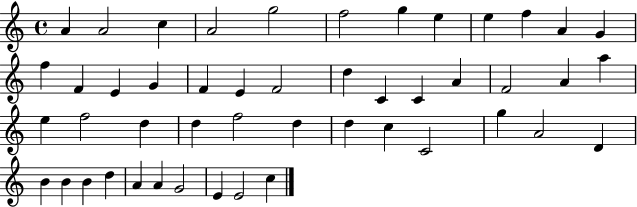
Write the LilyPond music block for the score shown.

{
  \clef treble
  \time 4/4
  \defaultTimeSignature
  \key c \major
  a'4 a'2 c''4 | a'2 g''2 | f''2 g''4 e''4 | e''4 f''4 a'4 g'4 | \break f''4 f'4 e'4 g'4 | f'4 e'4 f'2 | d''4 c'4 c'4 a'4 | f'2 a'4 a''4 | \break e''4 f''2 d''4 | d''4 f''2 d''4 | d''4 c''4 c'2 | g''4 a'2 d'4 | \break b'4 b'4 b'4 d''4 | a'4 a'4 g'2 | e'4 e'2 c''4 | \bar "|."
}